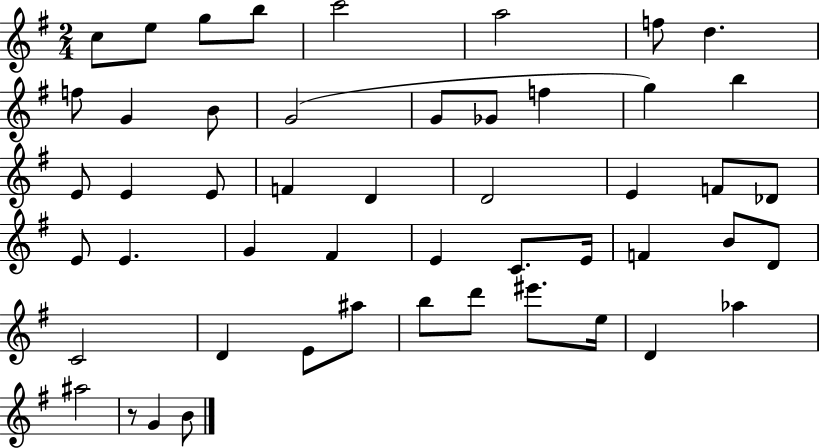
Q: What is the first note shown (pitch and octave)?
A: C5